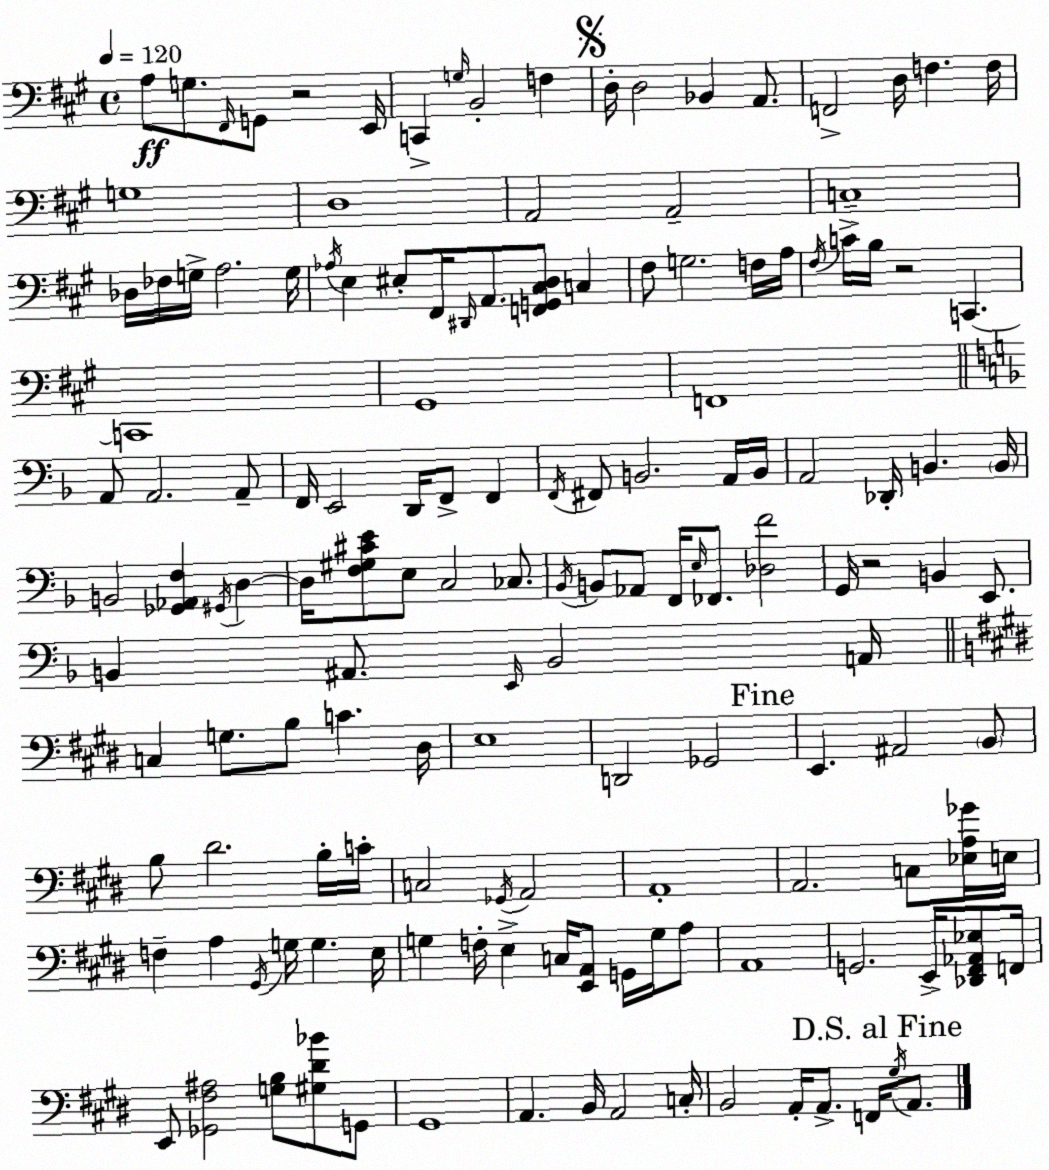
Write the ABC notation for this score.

X:1
T:
M:C
L:1/8
Q:1/4=120
K:A clef=bass
!ff!A, =G,3/2 {F,,/2} =G,, z4 E,,/2 | !accent!=C,,2 {=G,/2} .B,,4 =F,2 !segno!| .D,/2 D,4 _B,,2 A,,3/2 | !accent!=F,,4 D,/2 =F,3 =F,/2 |
=G,8 | D,8 | A,,4 !tenuto!A,,4 | !tenuto!=C,8 |
_D,/2 _F,/2 !accent!=G,/2 A,6 =G,/2 | {/_A,/2} E,2 .^E, F,,/2 {^D,,/2} =A,,3/2 [=F,,=G,,C,=D,] =C,2 | F, =G,6 =F,/2 A,/2 | {/F,/2} !accent!=C/2 B,/2 z4 =C,,3- |
=C,,8 | G,,8 | =F,,8 ||
K:Dm clef=bass
A,, A,,6 !tenuto!A,, | F,,/2 E,,4 D,,/2 !accent!F,, F,,2 | {/F,,/2} ^F,, =B,,6 A,,/2 =B,,/2 | A,,4 ._D,,/2 =B,,3 =B,,/2 |
=B,,4 [_G,,_A,,F,]2 {/^G,,/2} D,2- | D,/2 [F,^G,^CE] E, =C,4 _C,3/2 | {/B,,/2} =B,, _A,, F,,/2 {E,/2} _F,,3/2 [_D,=F]4 | G,,/2 z4 =B,,2 E,,3/2 |
=B,,2 ^A,,3/2 {E,,/2} =B,,4 =A,,/2 ||
K:E clef=bass
=C,2 =G,3/2 B, =C3 D,/2 | E,8 | =D,,4 _G,,4 "^Fine"| E,,3 ^A,,4 B,, |
B, D6 .B,/2 .=C/2 | =C,4 {/_G,,/2} A,,4 | .A,,8 | A,,6 =C, [_E,A,_G]/2 =E,/2 |
!tenuto!=F,2 A,2 {/G,,/2} =G,/2 =G,3 E,/2 | =G,2 .=F,/2 !accent!E,2 =C,/2 [E,,A,,] =G,,/2 =G,/2 A, | A,,8 | =G,,6 !accent!E,,/2 [_D,,F,,_A,,_E,] =F,,/2 |
E,, [_G,,F,^A,]4 [=G,B,] [^G,D_B] =G,, | G,,8 | A,,3 B,,/2 A,,4 .=C,/2 | B,,4 .A,,/2 !accent!A,,3/2 =F,,/2 {/G,/2} A,,3/2 "^D.S. al Fine"|]